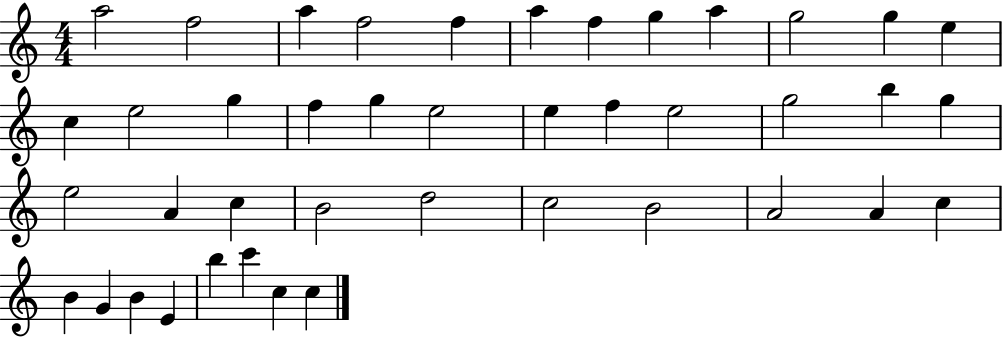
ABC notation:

X:1
T:
M:4/4
L:1/8
K:C
a4 f4 | a2 f4 f2 | a2 f2 g2 a2 | g4 g2 e2 |
c2 e4 g2 | f2 g2 e4 | e2 f2 e4 | g4 b2 g2 |
e4 A2 c2 | B4 d4 | c4 B4 | A4 A2 c2 |
B2 G2 B2 E2 | b2 c'2 c2 c2 |]